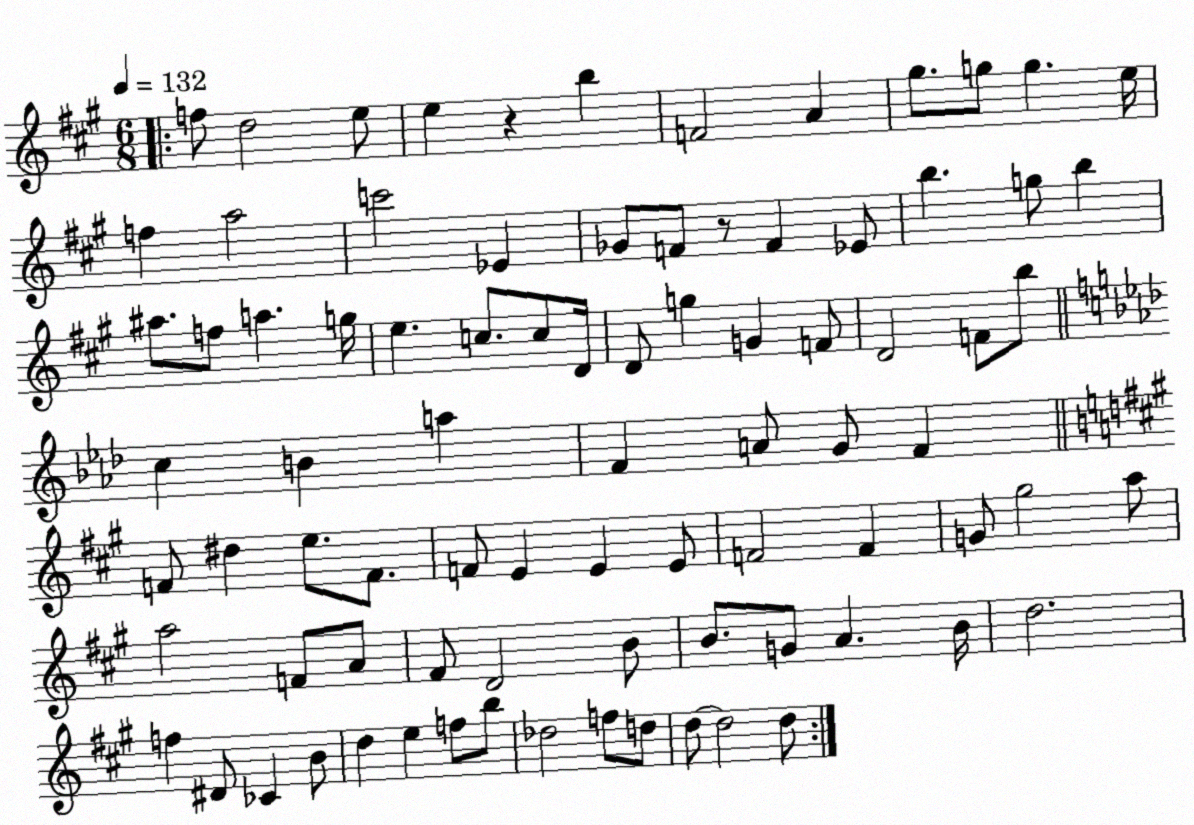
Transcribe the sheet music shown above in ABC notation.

X:1
T:
M:6/8
L:1/8
Q:1/4=132
K:A
|: =f d4 e | e2 z2 b2 | =F4 A2 | g3/2 =g =g3 e/2 |
=f2 a4 | =c'4 _E2 | _G =F z =F2 _E | b3 =g b2 |
^a3/2 =f =a3 =g/2 | e3 =c3/2 =c D/2 | D =g2 =G2 =F | D4 =F b ||
K:Ab
c2 =B2 =a2 | F2 =A G F2 ||
K:A
=F ^d2 e3/2 =F3/2 | =F E2 E2 E | =F4 =F2 | =G ^g4 a |
a4 =F A | F D4 B | B3/2 =G A3 B/2 | d6 |
=f2 ^D _C2 B | d2 e2 =f b | _d4 =f =d | d- d4 d :|